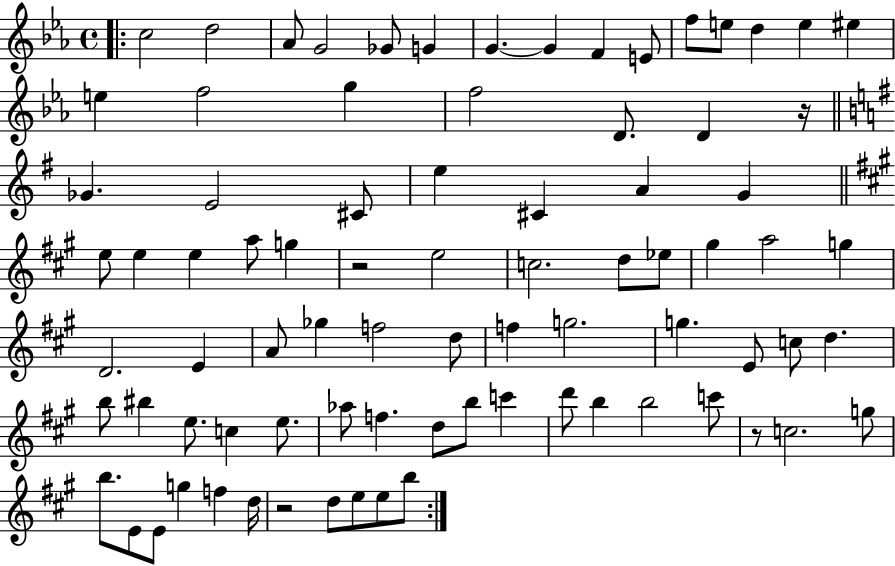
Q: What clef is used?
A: treble